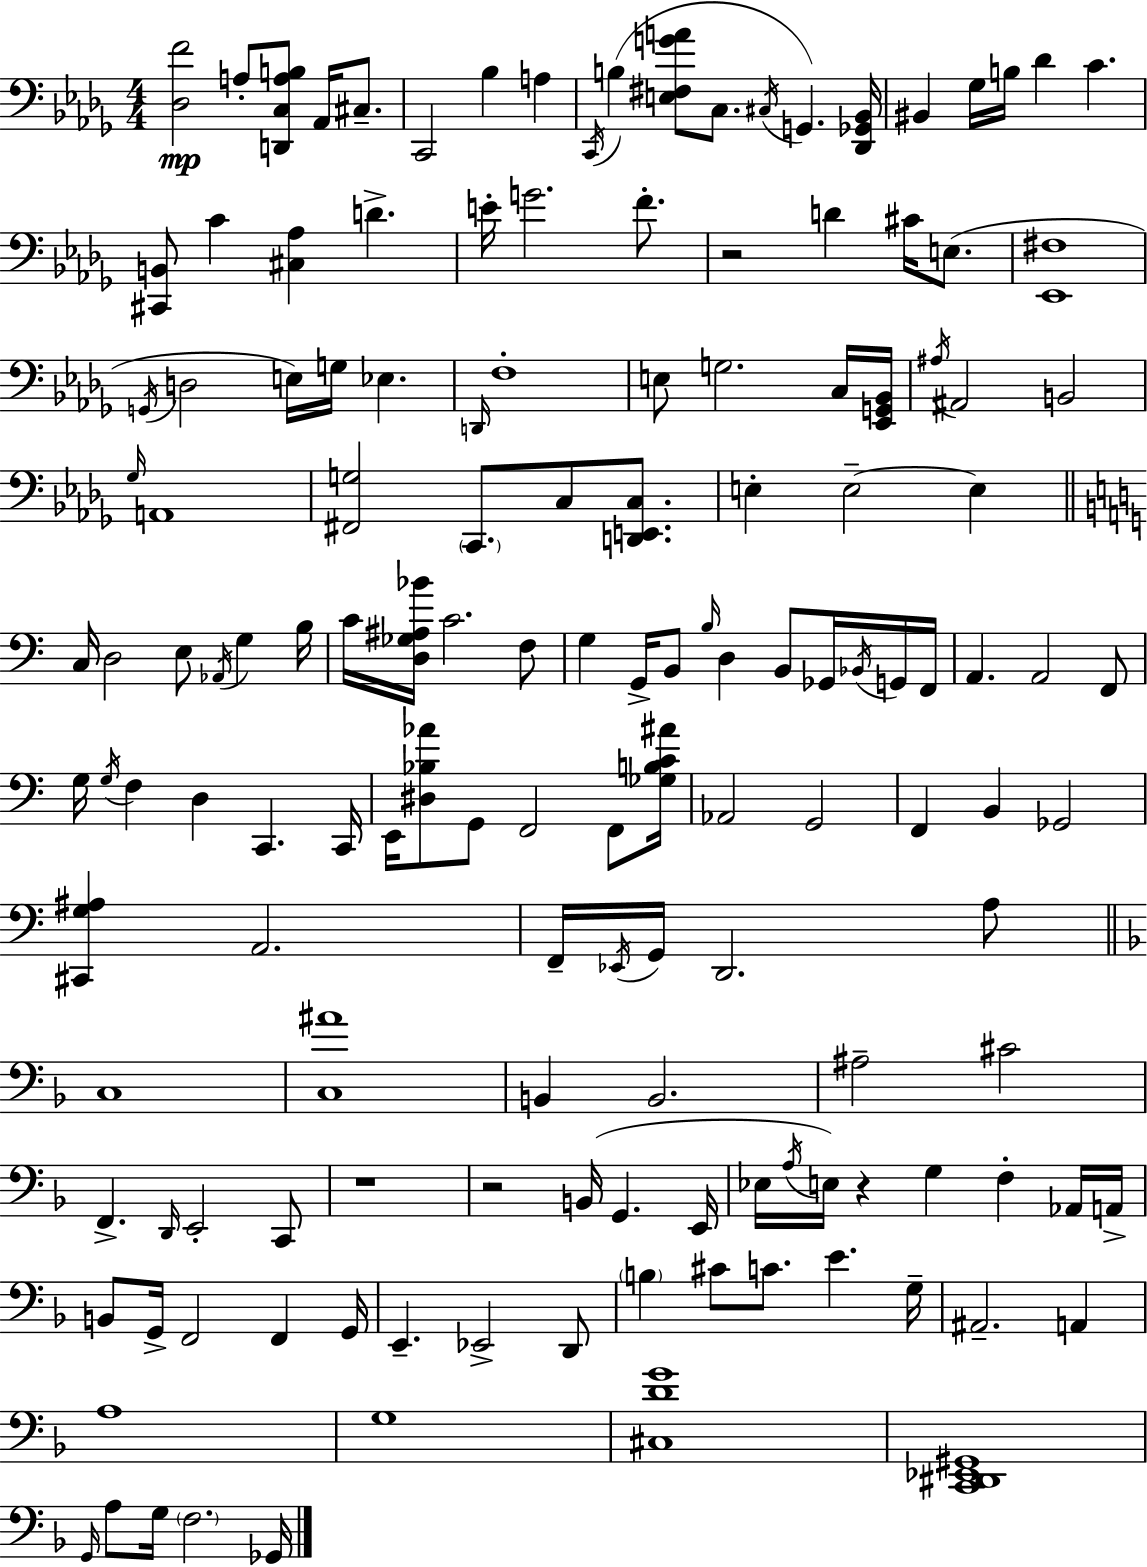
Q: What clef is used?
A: bass